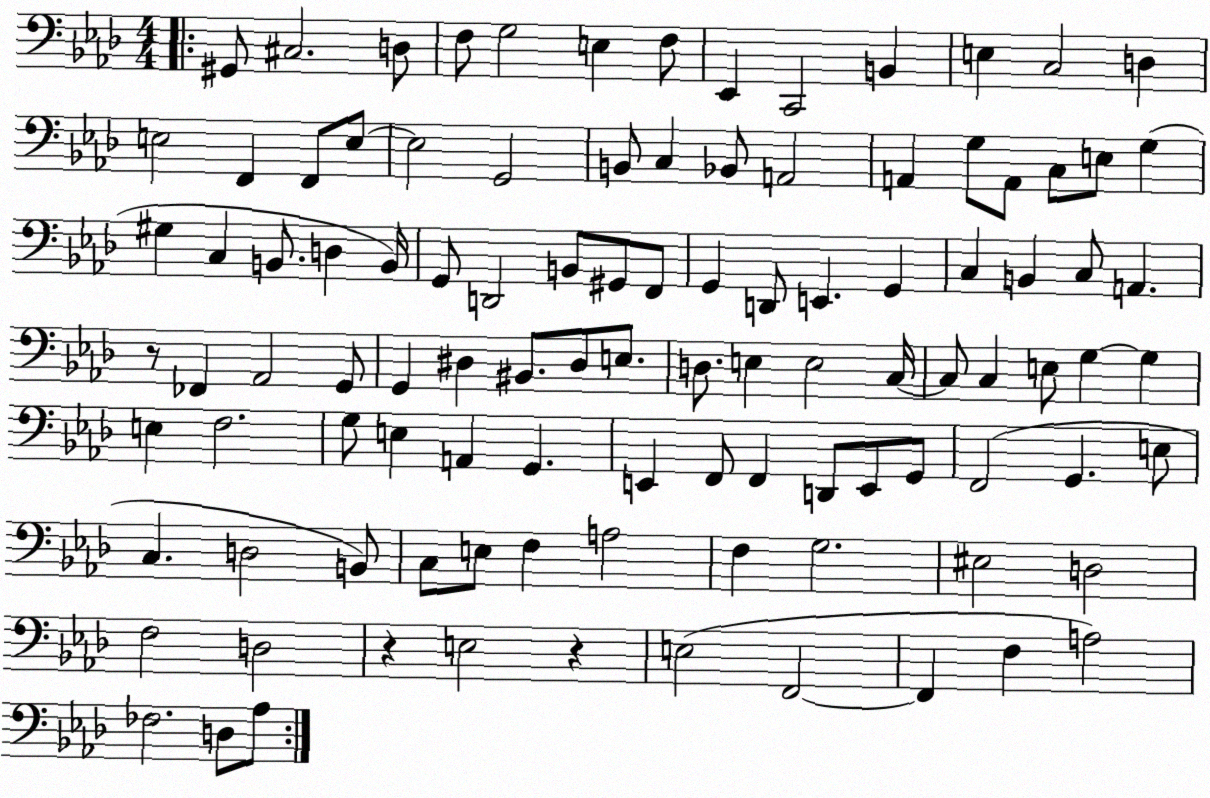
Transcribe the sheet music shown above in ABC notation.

X:1
T:
M:4/4
L:1/8
K:Ab clef=bass
|: ^G,, ^C,6 =D, | F, G,4 =E,2 F, | E,,2 C,,4 =B,,2 | =E,2 C,4 =D,2 |
=E,4 F,,2 F,, =E,- | =E,4 G,,4 | =B,, C,2 _B,, =A,,4 | =A,,2 G, =A,, C, =E, (G,2 |
^G,2 C,2 =B,,3/2 =D,2 =B,,/2) | G,, =D,,4 =B,, ^G,, F,, | G,,2 =D,, =E,,3 G,,2 | C,2 =B,,2 C, =A,,3 |
z _F,,2 A,,4 G,, | G,,2 ^D,2 ^B,,3/2 ^D, =E,3/2 | =D,3/2 =E,2 =E,4 C,/2- | C, C,2 =E, G,2- G,2 |
=E,2 F,6 | G, =E,2 =A,,2 G,,3 | =E,,2 F,, F,,2 =D,, =E,, G,, | (F,,4 G,,3 =E, |
C,3 =D,4 =B,,) | C, =E, F,2 =A,4 | F,2 G,6 | ^E,4 =D,4 |
F,4 =D,4 | z2 =E,4 z2 | (=E,4 F,,4- | F,,2 F,2 =A,4) |
_F,6 =D, A, :|